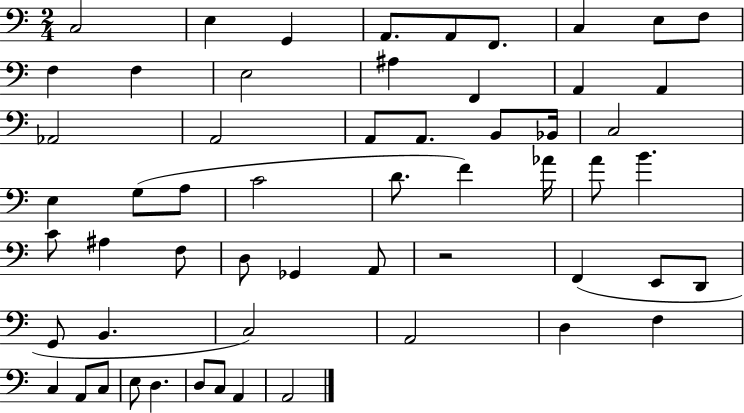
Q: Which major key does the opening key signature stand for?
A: C major